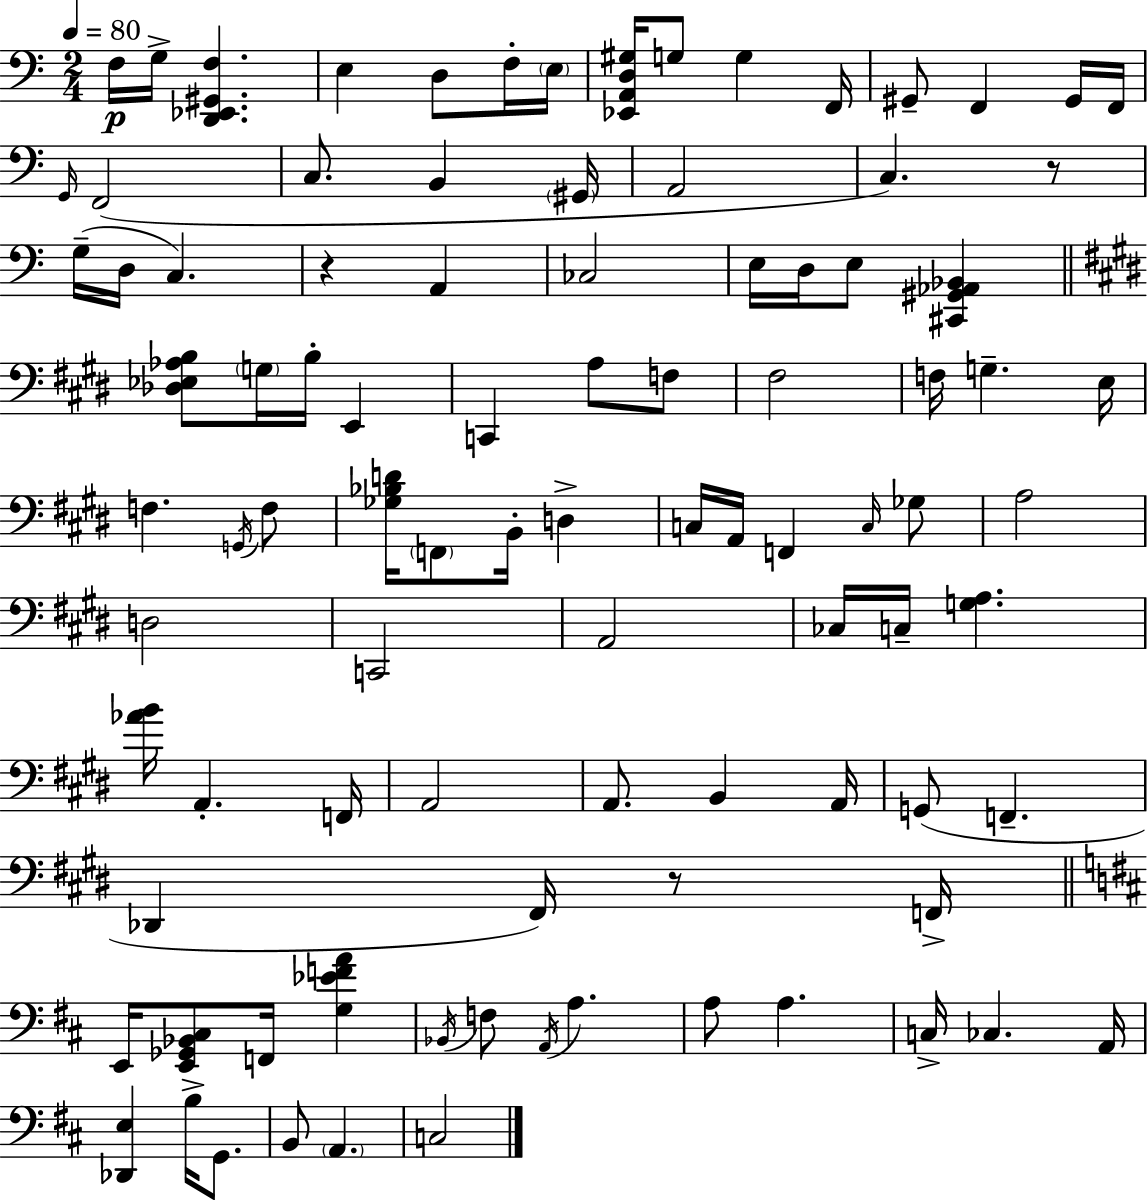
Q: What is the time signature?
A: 2/4